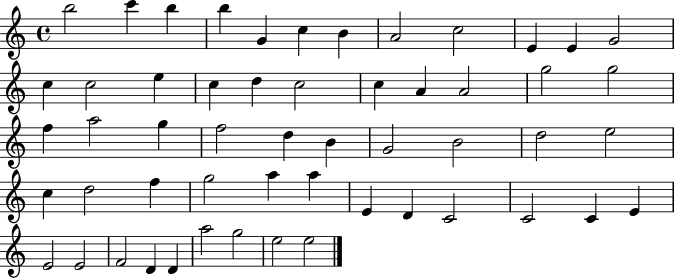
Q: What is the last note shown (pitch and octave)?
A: E5